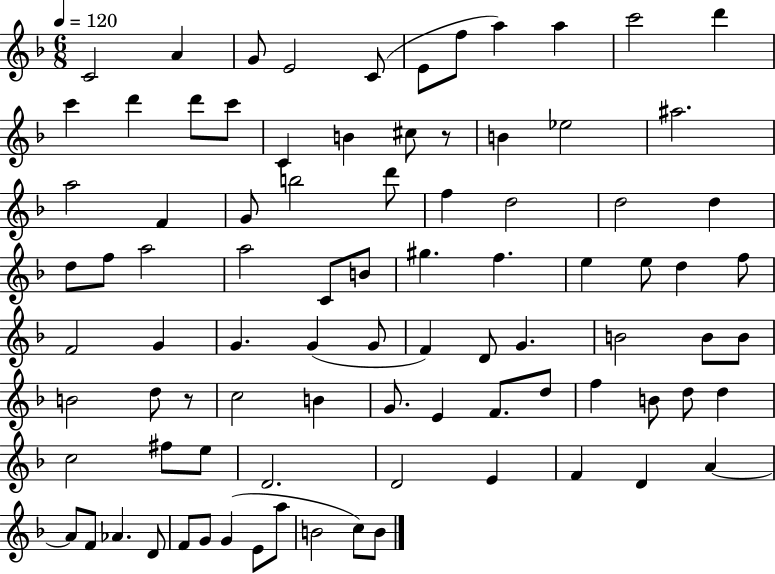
{
  \clef treble
  \numericTimeSignature
  \time 6/8
  \key f \major
  \tempo 4 = 120
  c'2 a'4 | g'8 e'2 c'8( | e'8 f''8 a''4) a''4 | c'''2 d'''4 | \break c'''4 d'''4 d'''8 c'''8 | c'4 b'4 cis''8 r8 | b'4 ees''2 | ais''2. | \break a''2 f'4 | g'8 b''2 d'''8 | f''4 d''2 | d''2 d''4 | \break d''8 f''8 a''2 | a''2 c'8 b'8 | gis''4. f''4. | e''4 e''8 d''4 f''8 | \break f'2 g'4 | g'4. g'4( g'8 | f'4) d'8 g'4. | b'2 b'8 b'8 | \break b'2 d''8 r8 | c''2 b'4 | g'8. e'4 f'8. d''8 | f''4 b'8 d''8 d''4 | \break c''2 fis''8 e''8 | d'2. | d'2 e'4 | f'4 d'4 a'4~ | \break a'8 f'8 aes'4. d'8 | f'8 g'8 g'4( e'8 a''8 | b'2 c''8) b'8 | \bar "|."
}